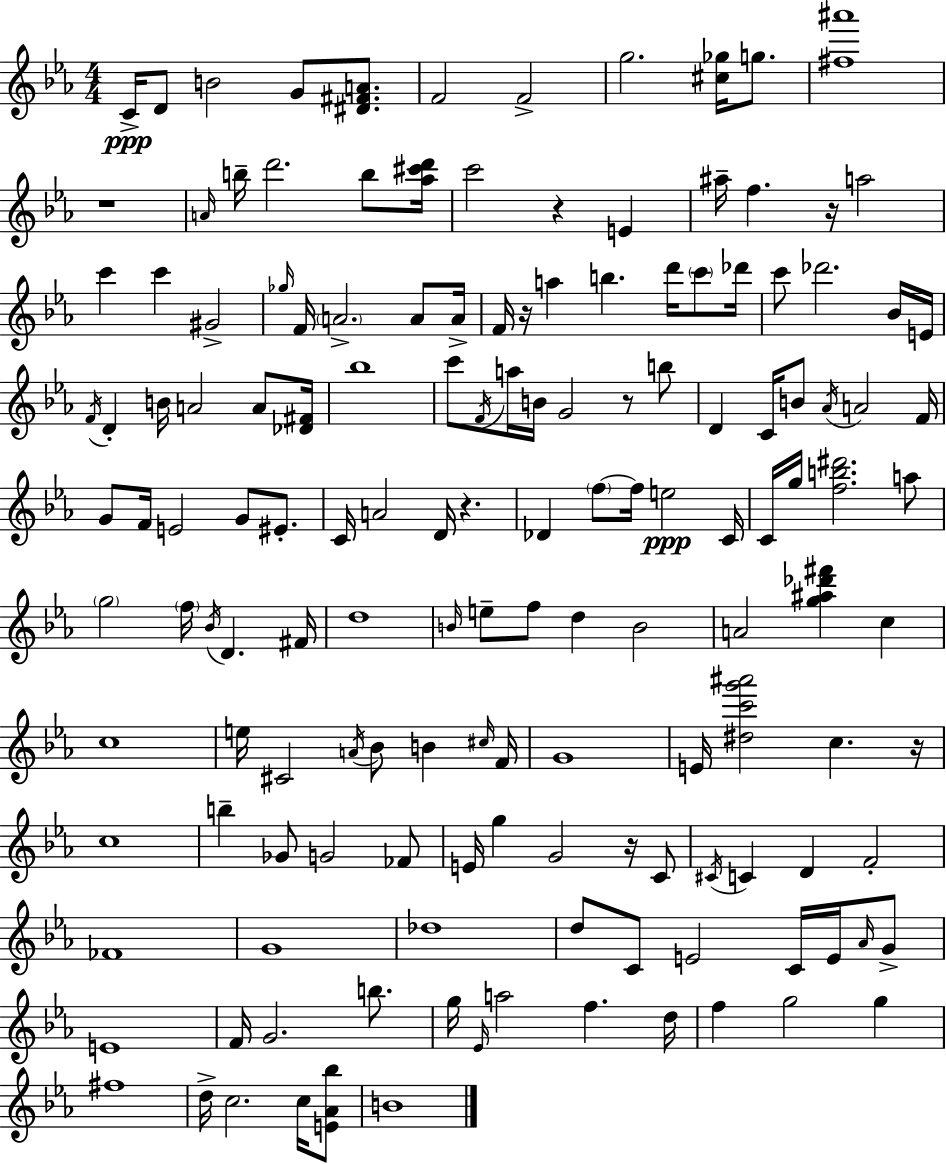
{
  \clef treble
  \numericTimeSignature
  \time 4/4
  \key c \minor
  c'16->\ppp d'8 b'2 g'8 <dis' fis' a'>8. | f'2 f'2-> | g''2. <cis'' ges''>16 g''8. | <fis'' ais'''>1 | \break r1 | \grace { a'16 } b''16-- d'''2. b''8 <aes'' cis''' d'''>16 | c'''2 r4 e'4 | ais''16-- f''4. r16 a''2 | \break c'''4 c'''4 gis'2-> | \grace { ges''16 } f'16 \parenthesize a'2.-> a'8 a'16-> | f'16 r16 a''4 b''4. d'''16 \parenthesize c'''8 des'''16 | c'''8 des'''2. bes'16 e'16 | \break \acciaccatura { f'16 } d'4-. b'16 a'2 a'8 <des' fis'>16 | bes''1 | c'''8 \acciaccatura { f'16 } a''16 b'16 g'2 r8 b''8 | d'4 c'16 b'8 \acciaccatura { aes'16 } a'2 f'16 | \break g'8 f'16 e'2 g'8 eis'8.-. | c'16 a'2 d'16 r4. | des'4 \parenthesize f''8~ f''16 e''2\ppp c'16 | c'16 g''16 <f'' b'' dis'''>2. a''8 | \break \parenthesize g''2 \parenthesize f''16 \acciaccatura { bes'16 } d'4. fis'16 | d''1 | \grace { b'16 } e''8-- f''8 d''4 b'2 | a'2 <g'' ais'' des''' fis'''>4 c''4 | \break c''1 | e''16 cis'2 \acciaccatura { a'16 } bes'8 b'4 \grace { cis''16 } f'16 | g'1 | e'16 <dis'' c''' g''' ais'''>2 c''4. r16 | \break c''1 | b''4-- ges'8 g'2 fes'8 | e'16 g''4 g'2 r16 c'8 | \acciaccatura { cis'16 } c'4 d'4 f'2-. | \break fes'1 | g'1 | des''1 | d''8 c'8 e'2 c'16 e'16 \grace { aes'16 } g'8-> | \break e'1 | f'16 g'2. b''8. | g''16 \grace { ees'16 } a''2 f''4. d''16 | f''4 g''2 g''4 | \break fis''1 | d''16-> c''2. c''16 <e' aes' bes''>8 | b'1 | \bar "|."
}